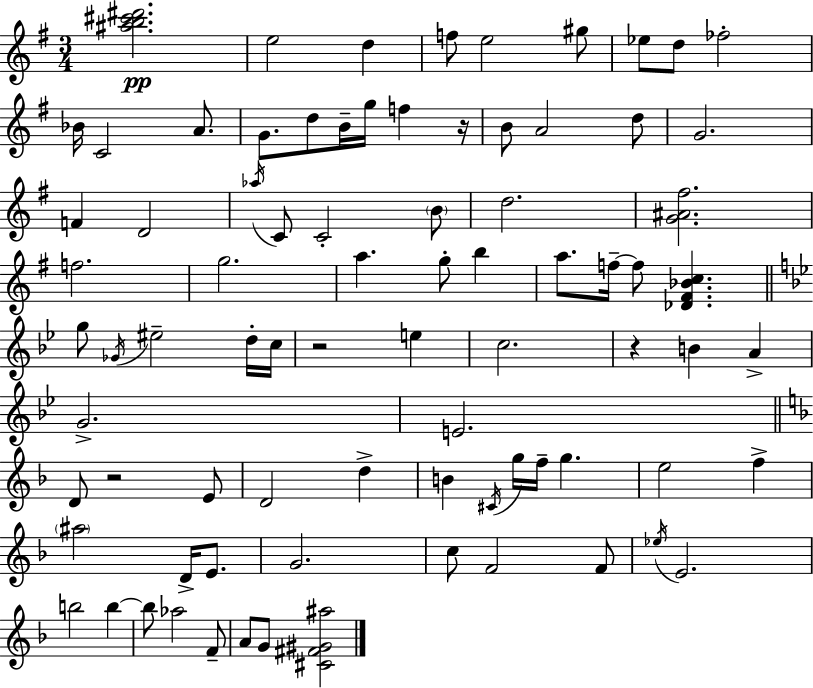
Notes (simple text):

[A#5,B5,C#6,D#6]/h. E5/h D5/q F5/e E5/h G#5/e Eb5/e D5/e Fb5/h Bb4/s C4/h A4/e. G4/e. D5/e B4/s G5/s F5/q R/s B4/e A4/h D5/e G4/h. F4/q D4/h {Ab5/s} C4/e C4/h B4/e D5/h. [G4,A#4,F#5]/h. F5/h. G5/h. A5/q. G5/e B5/q A5/e. F5/s F5/e [Db4,F#4,Bb4,C5]/q. G5/e {Gb4/s} E#5/h D5/s C5/s R/h E5/q C5/h. R/q B4/q A4/q G4/h. E4/h. D4/e R/h E4/e D4/h D5/q B4/q {C#4/s} G5/s F5/s G5/q. E5/h F5/q A#5/h D4/s E4/e. G4/h. C5/e F4/h F4/e {Eb5/s} E4/h. B5/h B5/q B5/e Ab5/h F4/e A4/e G4/e [C#4,F#4,G#4,A#5]/h